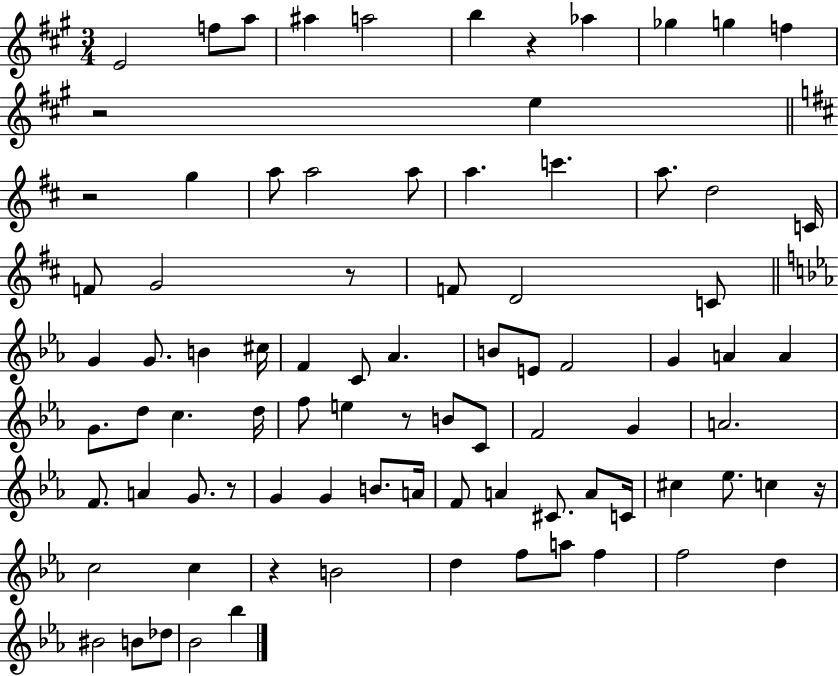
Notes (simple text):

E4/h F5/e A5/e A#5/q A5/h B5/q R/q Ab5/q Gb5/q G5/q F5/q R/h E5/q R/h G5/q A5/e A5/h A5/e A5/q. C6/q. A5/e. D5/h C4/s F4/e G4/h R/e F4/e D4/h C4/e G4/q G4/e. B4/q C#5/s F4/q C4/e Ab4/q. B4/e E4/e F4/h G4/q A4/q A4/q G4/e. D5/e C5/q. D5/s F5/e E5/q R/e B4/e C4/e F4/h G4/q A4/h. F4/e. A4/q G4/e. R/e G4/q G4/q B4/e. A4/s F4/e A4/q C#4/e. A4/e C4/s C#5/q Eb5/e. C5/q R/s C5/h C5/q R/q B4/h D5/q F5/e A5/e F5/q F5/h D5/q B#4/h B4/e Db5/e Bb4/h Bb5/q